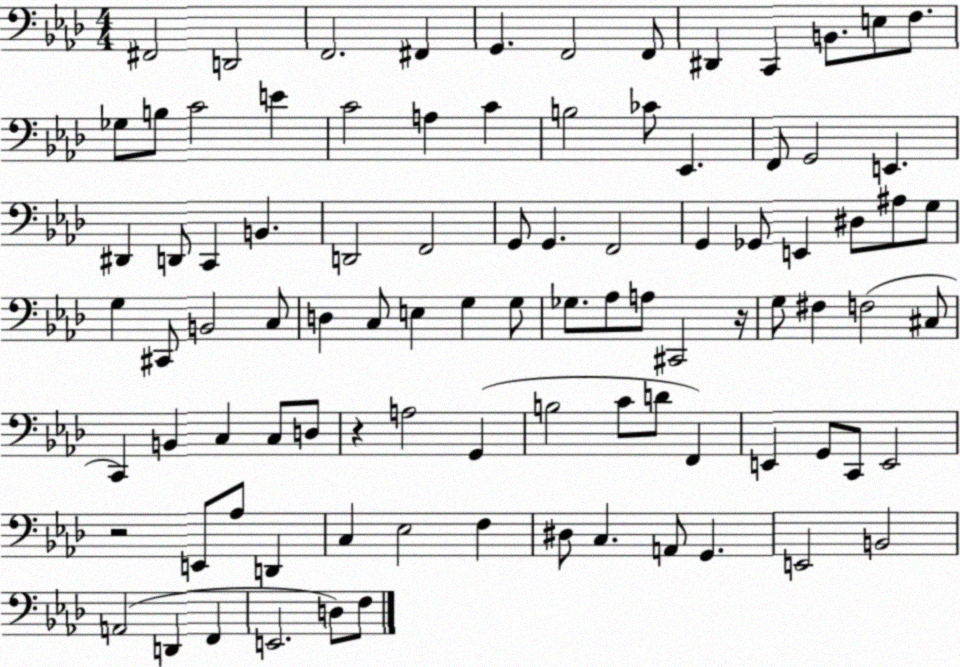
X:1
T:
M:4/4
L:1/8
K:Ab clef=bass
^F,,4 =D,,4 | F,,6 ^F,,2 | G,,3 F,,4 F,, | ^D,,2 C,,2 =B,,3/2 =E, F,3/2 |
_G, =B, C4 =E2 | C4 =A,2 C2 | =B,4 _C E,,3 | F,, G,,4 =E,,3 |
^D,,2 =D,, C,,2 =B,,3 | =D,,4 F,,4 | G,, G,,3 F,,4 | G,,2 _G,, =E,,2 ^D, ^A, =G, |
G,2 ^C,, =B,,4 =C, | =D,2 C, =E,2 G,2 G, | _G,3/2 A, =A, ^C,,4 z/2 | G, ^F,2 (=F,4 ^C, |
C,,2) =B,,2 C,2 C, =D, | z2 =A,4 (G,,2 | =B,4 C =D F,,2) | =E,,2 G,, C,, =E,,4 |
z4 =E,, A, =D,,2 | C,2 E,4 F,2 | ^D, C,3 =A,, G,,3 | =E,,4 =B,,4 |
(=A,,4 =D,,2 F,,2 | =E,,6 =D,) F, |]